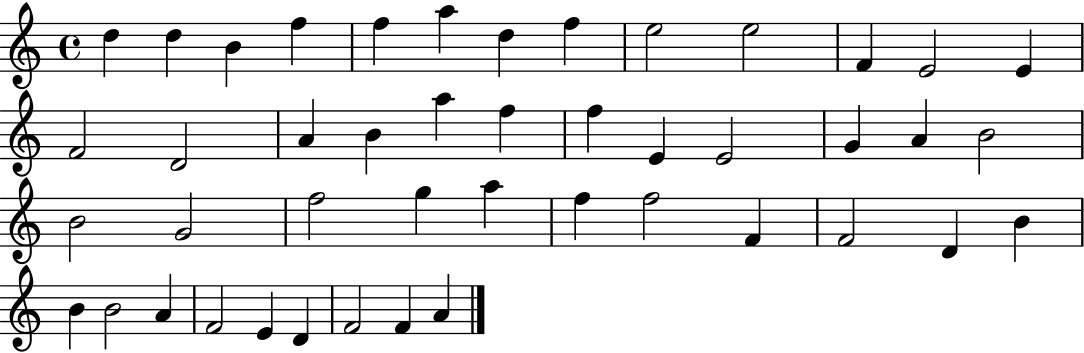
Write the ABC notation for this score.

X:1
T:
M:C
L:1/8
K:C
d2 d2 B2 f2 | f2 a2 d2 f2 | e4 e4 | F2 E4 E2 |
F4 D4 | A2 B2 a2 f2 | f2 E2 E4 | G2 A2 B4 |
B4 G4 | f4 g2 a2 | f2 f4 F2 | F4 D2 B2 |
B2 B4 A2 | F4 E2 D2 | F4 F2 A2 |]